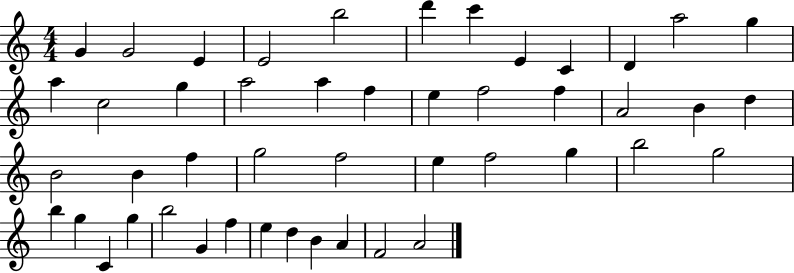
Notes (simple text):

G4/q G4/h E4/q E4/h B5/h D6/q C6/q E4/q C4/q D4/q A5/h G5/q A5/q C5/h G5/q A5/h A5/q F5/q E5/q F5/h F5/q A4/h B4/q D5/q B4/h B4/q F5/q G5/h F5/h E5/q F5/h G5/q B5/h G5/h B5/q G5/q C4/q G5/q B5/h G4/q F5/q E5/q D5/q B4/q A4/q F4/h A4/h